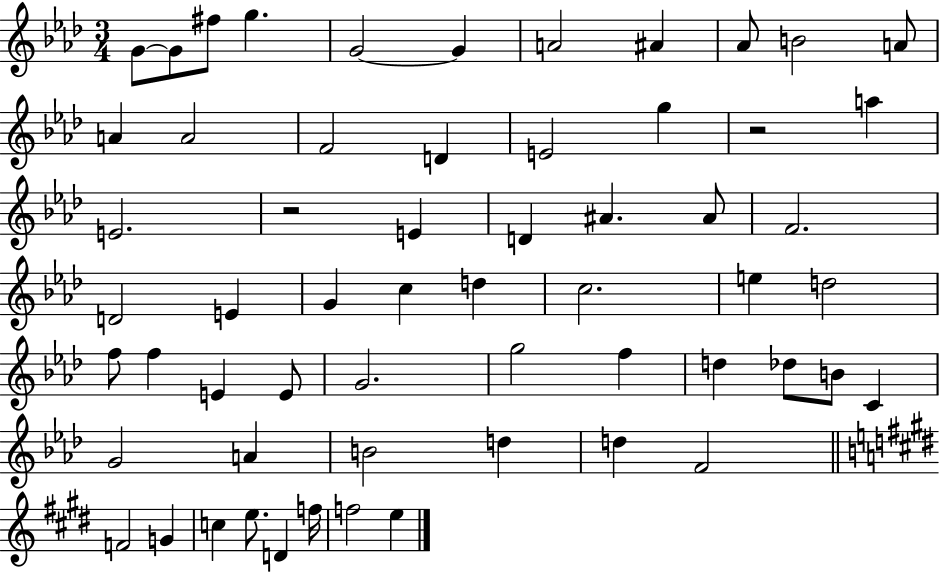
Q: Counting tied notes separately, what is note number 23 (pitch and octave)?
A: A#4